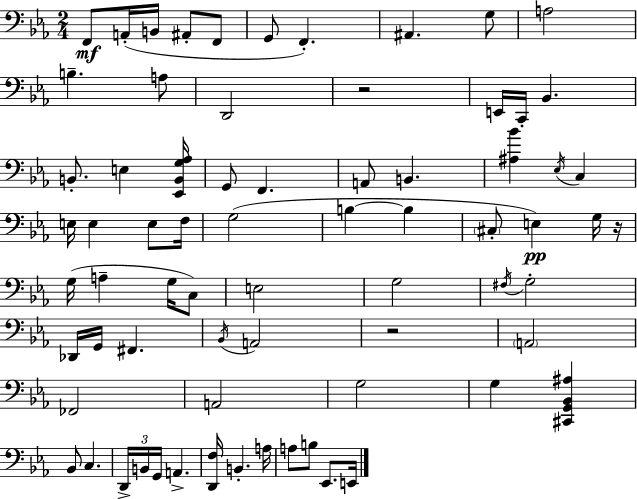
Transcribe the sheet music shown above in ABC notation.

X:1
T:
M:2/4
L:1/8
K:Cm clef=bass
!mf!F,, (.=A,,/2 =B,,/2 .^A,, F,, | G,, .F,,3) | ^A,,3 G, | =A,4 |
!tenuto!=B,3 =A, | D,,4 | z4 | =E,,/2 .C,,/2 B,,3 |
.=B,,3/2 =E,2 [_E,,=B,,G,A,]/2 | G,, F,,3 | =A,, =B,,3 | [^A,B]2 {/E,/2} C,2 |
=E,/2 =E,2 =E, F,/2 | (G,4 | =B,2- =B,2 | .^C, !pp!=E,2) G,/2 z/2 |
(G,/2 !tenuto!=A,2 G,/2 C,) | =E,4 | G,4 | {/^F,/2} .G,4 |
_D,,/2 G,,/2 ^F,,3 | {/B,,/2} =A,,4 | z4 | =A,,4 |
_F,,4 | =A,,4 | G,4 | G,2 [^C,,G,,B,,^A,]2 |
B,, C,3 | (3!accent!D,,/2 =B,,/2 G,,/2 !accent!=A,,3 | [D,,F,]/2 .=B,,3 =A,/2 | =A, =B, E,,3/2 =E,,/2 |]